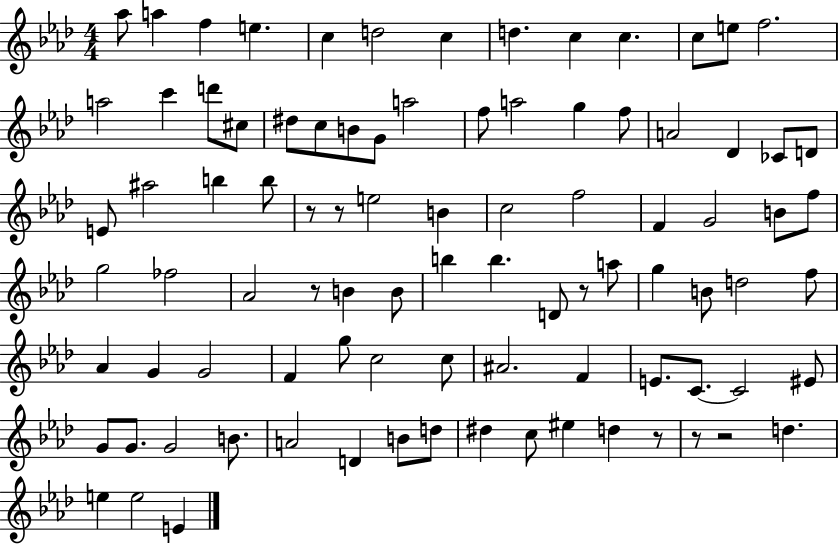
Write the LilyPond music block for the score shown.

{
  \clef treble
  \numericTimeSignature
  \time 4/4
  \key aes \major
  aes''8 a''4 f''4 e''4. | c''4 d''2 c''4 | d''4. c''4 c''4. | c''8 e''8 f''2. | \break a''2 c'''4 d'''8 cis''8 | dis''8 c''8 b'8 g'8 a''2 | f''8 a''2 g''4 f''8 | a'2 des'4 ces'8 d'8 | \break e'8 ais''2 b''4 b''8 | r8 r8 e''2 b'4 | c''2 f''2 | f'4 g'2 b'8 f''8 | \break g''2 fes''2 | aes'2 r8 b'4 b'8 | b''4 b''4. d'8 r8 a''8 | g''4 b'8 d''2 f''8 | \break aes'4 g'4 g'2 | f'4 g''8 c''2 c''8 | ais'2. f'4 | e'8. c'8.~ c'2 eis'8 | \break g'8 g'8. g'2 b'8. | a'2 d'4 b'8 d''8 | dis''4 c''8 eis''4 d''4 r8 | r8 r2 d''4. | \break e''4 e''2 e'4 | \bar "|."
}